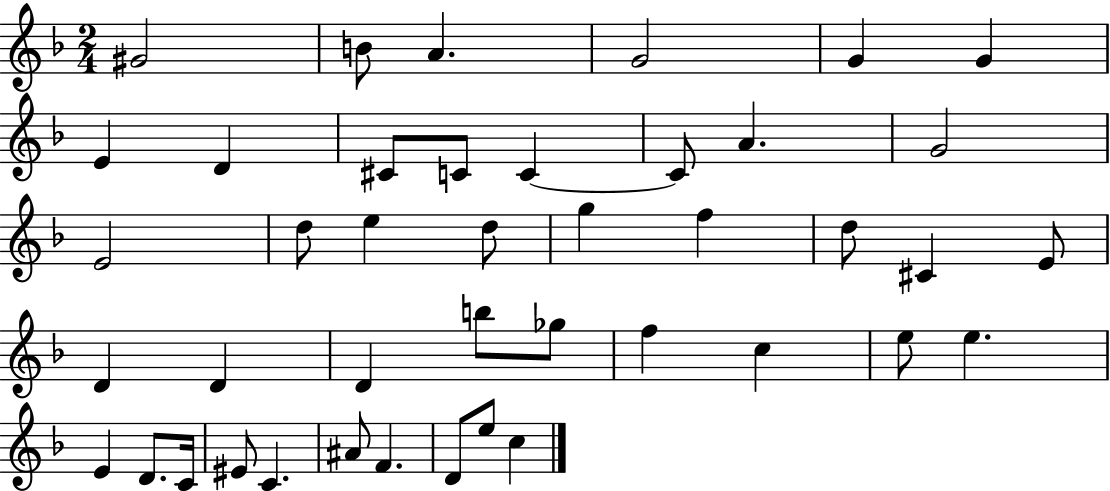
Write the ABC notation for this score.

X:1
T:
M:2/4
L:1/8
K:F
^G4 | =B A3 | G4 | G2 G2 |
E2 D2 | ^C =C =C2- | C A3 | G4 |
E4 | d e2 d | g2 f2 | d ^C2 E |
D2 D2 | D2 =b _g | f2 c2 | e e3 |
E2 D3/2 C/2 | ^E C3 | ^A F3 | D e c2 |]